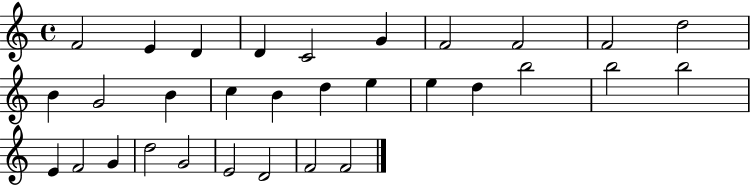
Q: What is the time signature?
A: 4/4